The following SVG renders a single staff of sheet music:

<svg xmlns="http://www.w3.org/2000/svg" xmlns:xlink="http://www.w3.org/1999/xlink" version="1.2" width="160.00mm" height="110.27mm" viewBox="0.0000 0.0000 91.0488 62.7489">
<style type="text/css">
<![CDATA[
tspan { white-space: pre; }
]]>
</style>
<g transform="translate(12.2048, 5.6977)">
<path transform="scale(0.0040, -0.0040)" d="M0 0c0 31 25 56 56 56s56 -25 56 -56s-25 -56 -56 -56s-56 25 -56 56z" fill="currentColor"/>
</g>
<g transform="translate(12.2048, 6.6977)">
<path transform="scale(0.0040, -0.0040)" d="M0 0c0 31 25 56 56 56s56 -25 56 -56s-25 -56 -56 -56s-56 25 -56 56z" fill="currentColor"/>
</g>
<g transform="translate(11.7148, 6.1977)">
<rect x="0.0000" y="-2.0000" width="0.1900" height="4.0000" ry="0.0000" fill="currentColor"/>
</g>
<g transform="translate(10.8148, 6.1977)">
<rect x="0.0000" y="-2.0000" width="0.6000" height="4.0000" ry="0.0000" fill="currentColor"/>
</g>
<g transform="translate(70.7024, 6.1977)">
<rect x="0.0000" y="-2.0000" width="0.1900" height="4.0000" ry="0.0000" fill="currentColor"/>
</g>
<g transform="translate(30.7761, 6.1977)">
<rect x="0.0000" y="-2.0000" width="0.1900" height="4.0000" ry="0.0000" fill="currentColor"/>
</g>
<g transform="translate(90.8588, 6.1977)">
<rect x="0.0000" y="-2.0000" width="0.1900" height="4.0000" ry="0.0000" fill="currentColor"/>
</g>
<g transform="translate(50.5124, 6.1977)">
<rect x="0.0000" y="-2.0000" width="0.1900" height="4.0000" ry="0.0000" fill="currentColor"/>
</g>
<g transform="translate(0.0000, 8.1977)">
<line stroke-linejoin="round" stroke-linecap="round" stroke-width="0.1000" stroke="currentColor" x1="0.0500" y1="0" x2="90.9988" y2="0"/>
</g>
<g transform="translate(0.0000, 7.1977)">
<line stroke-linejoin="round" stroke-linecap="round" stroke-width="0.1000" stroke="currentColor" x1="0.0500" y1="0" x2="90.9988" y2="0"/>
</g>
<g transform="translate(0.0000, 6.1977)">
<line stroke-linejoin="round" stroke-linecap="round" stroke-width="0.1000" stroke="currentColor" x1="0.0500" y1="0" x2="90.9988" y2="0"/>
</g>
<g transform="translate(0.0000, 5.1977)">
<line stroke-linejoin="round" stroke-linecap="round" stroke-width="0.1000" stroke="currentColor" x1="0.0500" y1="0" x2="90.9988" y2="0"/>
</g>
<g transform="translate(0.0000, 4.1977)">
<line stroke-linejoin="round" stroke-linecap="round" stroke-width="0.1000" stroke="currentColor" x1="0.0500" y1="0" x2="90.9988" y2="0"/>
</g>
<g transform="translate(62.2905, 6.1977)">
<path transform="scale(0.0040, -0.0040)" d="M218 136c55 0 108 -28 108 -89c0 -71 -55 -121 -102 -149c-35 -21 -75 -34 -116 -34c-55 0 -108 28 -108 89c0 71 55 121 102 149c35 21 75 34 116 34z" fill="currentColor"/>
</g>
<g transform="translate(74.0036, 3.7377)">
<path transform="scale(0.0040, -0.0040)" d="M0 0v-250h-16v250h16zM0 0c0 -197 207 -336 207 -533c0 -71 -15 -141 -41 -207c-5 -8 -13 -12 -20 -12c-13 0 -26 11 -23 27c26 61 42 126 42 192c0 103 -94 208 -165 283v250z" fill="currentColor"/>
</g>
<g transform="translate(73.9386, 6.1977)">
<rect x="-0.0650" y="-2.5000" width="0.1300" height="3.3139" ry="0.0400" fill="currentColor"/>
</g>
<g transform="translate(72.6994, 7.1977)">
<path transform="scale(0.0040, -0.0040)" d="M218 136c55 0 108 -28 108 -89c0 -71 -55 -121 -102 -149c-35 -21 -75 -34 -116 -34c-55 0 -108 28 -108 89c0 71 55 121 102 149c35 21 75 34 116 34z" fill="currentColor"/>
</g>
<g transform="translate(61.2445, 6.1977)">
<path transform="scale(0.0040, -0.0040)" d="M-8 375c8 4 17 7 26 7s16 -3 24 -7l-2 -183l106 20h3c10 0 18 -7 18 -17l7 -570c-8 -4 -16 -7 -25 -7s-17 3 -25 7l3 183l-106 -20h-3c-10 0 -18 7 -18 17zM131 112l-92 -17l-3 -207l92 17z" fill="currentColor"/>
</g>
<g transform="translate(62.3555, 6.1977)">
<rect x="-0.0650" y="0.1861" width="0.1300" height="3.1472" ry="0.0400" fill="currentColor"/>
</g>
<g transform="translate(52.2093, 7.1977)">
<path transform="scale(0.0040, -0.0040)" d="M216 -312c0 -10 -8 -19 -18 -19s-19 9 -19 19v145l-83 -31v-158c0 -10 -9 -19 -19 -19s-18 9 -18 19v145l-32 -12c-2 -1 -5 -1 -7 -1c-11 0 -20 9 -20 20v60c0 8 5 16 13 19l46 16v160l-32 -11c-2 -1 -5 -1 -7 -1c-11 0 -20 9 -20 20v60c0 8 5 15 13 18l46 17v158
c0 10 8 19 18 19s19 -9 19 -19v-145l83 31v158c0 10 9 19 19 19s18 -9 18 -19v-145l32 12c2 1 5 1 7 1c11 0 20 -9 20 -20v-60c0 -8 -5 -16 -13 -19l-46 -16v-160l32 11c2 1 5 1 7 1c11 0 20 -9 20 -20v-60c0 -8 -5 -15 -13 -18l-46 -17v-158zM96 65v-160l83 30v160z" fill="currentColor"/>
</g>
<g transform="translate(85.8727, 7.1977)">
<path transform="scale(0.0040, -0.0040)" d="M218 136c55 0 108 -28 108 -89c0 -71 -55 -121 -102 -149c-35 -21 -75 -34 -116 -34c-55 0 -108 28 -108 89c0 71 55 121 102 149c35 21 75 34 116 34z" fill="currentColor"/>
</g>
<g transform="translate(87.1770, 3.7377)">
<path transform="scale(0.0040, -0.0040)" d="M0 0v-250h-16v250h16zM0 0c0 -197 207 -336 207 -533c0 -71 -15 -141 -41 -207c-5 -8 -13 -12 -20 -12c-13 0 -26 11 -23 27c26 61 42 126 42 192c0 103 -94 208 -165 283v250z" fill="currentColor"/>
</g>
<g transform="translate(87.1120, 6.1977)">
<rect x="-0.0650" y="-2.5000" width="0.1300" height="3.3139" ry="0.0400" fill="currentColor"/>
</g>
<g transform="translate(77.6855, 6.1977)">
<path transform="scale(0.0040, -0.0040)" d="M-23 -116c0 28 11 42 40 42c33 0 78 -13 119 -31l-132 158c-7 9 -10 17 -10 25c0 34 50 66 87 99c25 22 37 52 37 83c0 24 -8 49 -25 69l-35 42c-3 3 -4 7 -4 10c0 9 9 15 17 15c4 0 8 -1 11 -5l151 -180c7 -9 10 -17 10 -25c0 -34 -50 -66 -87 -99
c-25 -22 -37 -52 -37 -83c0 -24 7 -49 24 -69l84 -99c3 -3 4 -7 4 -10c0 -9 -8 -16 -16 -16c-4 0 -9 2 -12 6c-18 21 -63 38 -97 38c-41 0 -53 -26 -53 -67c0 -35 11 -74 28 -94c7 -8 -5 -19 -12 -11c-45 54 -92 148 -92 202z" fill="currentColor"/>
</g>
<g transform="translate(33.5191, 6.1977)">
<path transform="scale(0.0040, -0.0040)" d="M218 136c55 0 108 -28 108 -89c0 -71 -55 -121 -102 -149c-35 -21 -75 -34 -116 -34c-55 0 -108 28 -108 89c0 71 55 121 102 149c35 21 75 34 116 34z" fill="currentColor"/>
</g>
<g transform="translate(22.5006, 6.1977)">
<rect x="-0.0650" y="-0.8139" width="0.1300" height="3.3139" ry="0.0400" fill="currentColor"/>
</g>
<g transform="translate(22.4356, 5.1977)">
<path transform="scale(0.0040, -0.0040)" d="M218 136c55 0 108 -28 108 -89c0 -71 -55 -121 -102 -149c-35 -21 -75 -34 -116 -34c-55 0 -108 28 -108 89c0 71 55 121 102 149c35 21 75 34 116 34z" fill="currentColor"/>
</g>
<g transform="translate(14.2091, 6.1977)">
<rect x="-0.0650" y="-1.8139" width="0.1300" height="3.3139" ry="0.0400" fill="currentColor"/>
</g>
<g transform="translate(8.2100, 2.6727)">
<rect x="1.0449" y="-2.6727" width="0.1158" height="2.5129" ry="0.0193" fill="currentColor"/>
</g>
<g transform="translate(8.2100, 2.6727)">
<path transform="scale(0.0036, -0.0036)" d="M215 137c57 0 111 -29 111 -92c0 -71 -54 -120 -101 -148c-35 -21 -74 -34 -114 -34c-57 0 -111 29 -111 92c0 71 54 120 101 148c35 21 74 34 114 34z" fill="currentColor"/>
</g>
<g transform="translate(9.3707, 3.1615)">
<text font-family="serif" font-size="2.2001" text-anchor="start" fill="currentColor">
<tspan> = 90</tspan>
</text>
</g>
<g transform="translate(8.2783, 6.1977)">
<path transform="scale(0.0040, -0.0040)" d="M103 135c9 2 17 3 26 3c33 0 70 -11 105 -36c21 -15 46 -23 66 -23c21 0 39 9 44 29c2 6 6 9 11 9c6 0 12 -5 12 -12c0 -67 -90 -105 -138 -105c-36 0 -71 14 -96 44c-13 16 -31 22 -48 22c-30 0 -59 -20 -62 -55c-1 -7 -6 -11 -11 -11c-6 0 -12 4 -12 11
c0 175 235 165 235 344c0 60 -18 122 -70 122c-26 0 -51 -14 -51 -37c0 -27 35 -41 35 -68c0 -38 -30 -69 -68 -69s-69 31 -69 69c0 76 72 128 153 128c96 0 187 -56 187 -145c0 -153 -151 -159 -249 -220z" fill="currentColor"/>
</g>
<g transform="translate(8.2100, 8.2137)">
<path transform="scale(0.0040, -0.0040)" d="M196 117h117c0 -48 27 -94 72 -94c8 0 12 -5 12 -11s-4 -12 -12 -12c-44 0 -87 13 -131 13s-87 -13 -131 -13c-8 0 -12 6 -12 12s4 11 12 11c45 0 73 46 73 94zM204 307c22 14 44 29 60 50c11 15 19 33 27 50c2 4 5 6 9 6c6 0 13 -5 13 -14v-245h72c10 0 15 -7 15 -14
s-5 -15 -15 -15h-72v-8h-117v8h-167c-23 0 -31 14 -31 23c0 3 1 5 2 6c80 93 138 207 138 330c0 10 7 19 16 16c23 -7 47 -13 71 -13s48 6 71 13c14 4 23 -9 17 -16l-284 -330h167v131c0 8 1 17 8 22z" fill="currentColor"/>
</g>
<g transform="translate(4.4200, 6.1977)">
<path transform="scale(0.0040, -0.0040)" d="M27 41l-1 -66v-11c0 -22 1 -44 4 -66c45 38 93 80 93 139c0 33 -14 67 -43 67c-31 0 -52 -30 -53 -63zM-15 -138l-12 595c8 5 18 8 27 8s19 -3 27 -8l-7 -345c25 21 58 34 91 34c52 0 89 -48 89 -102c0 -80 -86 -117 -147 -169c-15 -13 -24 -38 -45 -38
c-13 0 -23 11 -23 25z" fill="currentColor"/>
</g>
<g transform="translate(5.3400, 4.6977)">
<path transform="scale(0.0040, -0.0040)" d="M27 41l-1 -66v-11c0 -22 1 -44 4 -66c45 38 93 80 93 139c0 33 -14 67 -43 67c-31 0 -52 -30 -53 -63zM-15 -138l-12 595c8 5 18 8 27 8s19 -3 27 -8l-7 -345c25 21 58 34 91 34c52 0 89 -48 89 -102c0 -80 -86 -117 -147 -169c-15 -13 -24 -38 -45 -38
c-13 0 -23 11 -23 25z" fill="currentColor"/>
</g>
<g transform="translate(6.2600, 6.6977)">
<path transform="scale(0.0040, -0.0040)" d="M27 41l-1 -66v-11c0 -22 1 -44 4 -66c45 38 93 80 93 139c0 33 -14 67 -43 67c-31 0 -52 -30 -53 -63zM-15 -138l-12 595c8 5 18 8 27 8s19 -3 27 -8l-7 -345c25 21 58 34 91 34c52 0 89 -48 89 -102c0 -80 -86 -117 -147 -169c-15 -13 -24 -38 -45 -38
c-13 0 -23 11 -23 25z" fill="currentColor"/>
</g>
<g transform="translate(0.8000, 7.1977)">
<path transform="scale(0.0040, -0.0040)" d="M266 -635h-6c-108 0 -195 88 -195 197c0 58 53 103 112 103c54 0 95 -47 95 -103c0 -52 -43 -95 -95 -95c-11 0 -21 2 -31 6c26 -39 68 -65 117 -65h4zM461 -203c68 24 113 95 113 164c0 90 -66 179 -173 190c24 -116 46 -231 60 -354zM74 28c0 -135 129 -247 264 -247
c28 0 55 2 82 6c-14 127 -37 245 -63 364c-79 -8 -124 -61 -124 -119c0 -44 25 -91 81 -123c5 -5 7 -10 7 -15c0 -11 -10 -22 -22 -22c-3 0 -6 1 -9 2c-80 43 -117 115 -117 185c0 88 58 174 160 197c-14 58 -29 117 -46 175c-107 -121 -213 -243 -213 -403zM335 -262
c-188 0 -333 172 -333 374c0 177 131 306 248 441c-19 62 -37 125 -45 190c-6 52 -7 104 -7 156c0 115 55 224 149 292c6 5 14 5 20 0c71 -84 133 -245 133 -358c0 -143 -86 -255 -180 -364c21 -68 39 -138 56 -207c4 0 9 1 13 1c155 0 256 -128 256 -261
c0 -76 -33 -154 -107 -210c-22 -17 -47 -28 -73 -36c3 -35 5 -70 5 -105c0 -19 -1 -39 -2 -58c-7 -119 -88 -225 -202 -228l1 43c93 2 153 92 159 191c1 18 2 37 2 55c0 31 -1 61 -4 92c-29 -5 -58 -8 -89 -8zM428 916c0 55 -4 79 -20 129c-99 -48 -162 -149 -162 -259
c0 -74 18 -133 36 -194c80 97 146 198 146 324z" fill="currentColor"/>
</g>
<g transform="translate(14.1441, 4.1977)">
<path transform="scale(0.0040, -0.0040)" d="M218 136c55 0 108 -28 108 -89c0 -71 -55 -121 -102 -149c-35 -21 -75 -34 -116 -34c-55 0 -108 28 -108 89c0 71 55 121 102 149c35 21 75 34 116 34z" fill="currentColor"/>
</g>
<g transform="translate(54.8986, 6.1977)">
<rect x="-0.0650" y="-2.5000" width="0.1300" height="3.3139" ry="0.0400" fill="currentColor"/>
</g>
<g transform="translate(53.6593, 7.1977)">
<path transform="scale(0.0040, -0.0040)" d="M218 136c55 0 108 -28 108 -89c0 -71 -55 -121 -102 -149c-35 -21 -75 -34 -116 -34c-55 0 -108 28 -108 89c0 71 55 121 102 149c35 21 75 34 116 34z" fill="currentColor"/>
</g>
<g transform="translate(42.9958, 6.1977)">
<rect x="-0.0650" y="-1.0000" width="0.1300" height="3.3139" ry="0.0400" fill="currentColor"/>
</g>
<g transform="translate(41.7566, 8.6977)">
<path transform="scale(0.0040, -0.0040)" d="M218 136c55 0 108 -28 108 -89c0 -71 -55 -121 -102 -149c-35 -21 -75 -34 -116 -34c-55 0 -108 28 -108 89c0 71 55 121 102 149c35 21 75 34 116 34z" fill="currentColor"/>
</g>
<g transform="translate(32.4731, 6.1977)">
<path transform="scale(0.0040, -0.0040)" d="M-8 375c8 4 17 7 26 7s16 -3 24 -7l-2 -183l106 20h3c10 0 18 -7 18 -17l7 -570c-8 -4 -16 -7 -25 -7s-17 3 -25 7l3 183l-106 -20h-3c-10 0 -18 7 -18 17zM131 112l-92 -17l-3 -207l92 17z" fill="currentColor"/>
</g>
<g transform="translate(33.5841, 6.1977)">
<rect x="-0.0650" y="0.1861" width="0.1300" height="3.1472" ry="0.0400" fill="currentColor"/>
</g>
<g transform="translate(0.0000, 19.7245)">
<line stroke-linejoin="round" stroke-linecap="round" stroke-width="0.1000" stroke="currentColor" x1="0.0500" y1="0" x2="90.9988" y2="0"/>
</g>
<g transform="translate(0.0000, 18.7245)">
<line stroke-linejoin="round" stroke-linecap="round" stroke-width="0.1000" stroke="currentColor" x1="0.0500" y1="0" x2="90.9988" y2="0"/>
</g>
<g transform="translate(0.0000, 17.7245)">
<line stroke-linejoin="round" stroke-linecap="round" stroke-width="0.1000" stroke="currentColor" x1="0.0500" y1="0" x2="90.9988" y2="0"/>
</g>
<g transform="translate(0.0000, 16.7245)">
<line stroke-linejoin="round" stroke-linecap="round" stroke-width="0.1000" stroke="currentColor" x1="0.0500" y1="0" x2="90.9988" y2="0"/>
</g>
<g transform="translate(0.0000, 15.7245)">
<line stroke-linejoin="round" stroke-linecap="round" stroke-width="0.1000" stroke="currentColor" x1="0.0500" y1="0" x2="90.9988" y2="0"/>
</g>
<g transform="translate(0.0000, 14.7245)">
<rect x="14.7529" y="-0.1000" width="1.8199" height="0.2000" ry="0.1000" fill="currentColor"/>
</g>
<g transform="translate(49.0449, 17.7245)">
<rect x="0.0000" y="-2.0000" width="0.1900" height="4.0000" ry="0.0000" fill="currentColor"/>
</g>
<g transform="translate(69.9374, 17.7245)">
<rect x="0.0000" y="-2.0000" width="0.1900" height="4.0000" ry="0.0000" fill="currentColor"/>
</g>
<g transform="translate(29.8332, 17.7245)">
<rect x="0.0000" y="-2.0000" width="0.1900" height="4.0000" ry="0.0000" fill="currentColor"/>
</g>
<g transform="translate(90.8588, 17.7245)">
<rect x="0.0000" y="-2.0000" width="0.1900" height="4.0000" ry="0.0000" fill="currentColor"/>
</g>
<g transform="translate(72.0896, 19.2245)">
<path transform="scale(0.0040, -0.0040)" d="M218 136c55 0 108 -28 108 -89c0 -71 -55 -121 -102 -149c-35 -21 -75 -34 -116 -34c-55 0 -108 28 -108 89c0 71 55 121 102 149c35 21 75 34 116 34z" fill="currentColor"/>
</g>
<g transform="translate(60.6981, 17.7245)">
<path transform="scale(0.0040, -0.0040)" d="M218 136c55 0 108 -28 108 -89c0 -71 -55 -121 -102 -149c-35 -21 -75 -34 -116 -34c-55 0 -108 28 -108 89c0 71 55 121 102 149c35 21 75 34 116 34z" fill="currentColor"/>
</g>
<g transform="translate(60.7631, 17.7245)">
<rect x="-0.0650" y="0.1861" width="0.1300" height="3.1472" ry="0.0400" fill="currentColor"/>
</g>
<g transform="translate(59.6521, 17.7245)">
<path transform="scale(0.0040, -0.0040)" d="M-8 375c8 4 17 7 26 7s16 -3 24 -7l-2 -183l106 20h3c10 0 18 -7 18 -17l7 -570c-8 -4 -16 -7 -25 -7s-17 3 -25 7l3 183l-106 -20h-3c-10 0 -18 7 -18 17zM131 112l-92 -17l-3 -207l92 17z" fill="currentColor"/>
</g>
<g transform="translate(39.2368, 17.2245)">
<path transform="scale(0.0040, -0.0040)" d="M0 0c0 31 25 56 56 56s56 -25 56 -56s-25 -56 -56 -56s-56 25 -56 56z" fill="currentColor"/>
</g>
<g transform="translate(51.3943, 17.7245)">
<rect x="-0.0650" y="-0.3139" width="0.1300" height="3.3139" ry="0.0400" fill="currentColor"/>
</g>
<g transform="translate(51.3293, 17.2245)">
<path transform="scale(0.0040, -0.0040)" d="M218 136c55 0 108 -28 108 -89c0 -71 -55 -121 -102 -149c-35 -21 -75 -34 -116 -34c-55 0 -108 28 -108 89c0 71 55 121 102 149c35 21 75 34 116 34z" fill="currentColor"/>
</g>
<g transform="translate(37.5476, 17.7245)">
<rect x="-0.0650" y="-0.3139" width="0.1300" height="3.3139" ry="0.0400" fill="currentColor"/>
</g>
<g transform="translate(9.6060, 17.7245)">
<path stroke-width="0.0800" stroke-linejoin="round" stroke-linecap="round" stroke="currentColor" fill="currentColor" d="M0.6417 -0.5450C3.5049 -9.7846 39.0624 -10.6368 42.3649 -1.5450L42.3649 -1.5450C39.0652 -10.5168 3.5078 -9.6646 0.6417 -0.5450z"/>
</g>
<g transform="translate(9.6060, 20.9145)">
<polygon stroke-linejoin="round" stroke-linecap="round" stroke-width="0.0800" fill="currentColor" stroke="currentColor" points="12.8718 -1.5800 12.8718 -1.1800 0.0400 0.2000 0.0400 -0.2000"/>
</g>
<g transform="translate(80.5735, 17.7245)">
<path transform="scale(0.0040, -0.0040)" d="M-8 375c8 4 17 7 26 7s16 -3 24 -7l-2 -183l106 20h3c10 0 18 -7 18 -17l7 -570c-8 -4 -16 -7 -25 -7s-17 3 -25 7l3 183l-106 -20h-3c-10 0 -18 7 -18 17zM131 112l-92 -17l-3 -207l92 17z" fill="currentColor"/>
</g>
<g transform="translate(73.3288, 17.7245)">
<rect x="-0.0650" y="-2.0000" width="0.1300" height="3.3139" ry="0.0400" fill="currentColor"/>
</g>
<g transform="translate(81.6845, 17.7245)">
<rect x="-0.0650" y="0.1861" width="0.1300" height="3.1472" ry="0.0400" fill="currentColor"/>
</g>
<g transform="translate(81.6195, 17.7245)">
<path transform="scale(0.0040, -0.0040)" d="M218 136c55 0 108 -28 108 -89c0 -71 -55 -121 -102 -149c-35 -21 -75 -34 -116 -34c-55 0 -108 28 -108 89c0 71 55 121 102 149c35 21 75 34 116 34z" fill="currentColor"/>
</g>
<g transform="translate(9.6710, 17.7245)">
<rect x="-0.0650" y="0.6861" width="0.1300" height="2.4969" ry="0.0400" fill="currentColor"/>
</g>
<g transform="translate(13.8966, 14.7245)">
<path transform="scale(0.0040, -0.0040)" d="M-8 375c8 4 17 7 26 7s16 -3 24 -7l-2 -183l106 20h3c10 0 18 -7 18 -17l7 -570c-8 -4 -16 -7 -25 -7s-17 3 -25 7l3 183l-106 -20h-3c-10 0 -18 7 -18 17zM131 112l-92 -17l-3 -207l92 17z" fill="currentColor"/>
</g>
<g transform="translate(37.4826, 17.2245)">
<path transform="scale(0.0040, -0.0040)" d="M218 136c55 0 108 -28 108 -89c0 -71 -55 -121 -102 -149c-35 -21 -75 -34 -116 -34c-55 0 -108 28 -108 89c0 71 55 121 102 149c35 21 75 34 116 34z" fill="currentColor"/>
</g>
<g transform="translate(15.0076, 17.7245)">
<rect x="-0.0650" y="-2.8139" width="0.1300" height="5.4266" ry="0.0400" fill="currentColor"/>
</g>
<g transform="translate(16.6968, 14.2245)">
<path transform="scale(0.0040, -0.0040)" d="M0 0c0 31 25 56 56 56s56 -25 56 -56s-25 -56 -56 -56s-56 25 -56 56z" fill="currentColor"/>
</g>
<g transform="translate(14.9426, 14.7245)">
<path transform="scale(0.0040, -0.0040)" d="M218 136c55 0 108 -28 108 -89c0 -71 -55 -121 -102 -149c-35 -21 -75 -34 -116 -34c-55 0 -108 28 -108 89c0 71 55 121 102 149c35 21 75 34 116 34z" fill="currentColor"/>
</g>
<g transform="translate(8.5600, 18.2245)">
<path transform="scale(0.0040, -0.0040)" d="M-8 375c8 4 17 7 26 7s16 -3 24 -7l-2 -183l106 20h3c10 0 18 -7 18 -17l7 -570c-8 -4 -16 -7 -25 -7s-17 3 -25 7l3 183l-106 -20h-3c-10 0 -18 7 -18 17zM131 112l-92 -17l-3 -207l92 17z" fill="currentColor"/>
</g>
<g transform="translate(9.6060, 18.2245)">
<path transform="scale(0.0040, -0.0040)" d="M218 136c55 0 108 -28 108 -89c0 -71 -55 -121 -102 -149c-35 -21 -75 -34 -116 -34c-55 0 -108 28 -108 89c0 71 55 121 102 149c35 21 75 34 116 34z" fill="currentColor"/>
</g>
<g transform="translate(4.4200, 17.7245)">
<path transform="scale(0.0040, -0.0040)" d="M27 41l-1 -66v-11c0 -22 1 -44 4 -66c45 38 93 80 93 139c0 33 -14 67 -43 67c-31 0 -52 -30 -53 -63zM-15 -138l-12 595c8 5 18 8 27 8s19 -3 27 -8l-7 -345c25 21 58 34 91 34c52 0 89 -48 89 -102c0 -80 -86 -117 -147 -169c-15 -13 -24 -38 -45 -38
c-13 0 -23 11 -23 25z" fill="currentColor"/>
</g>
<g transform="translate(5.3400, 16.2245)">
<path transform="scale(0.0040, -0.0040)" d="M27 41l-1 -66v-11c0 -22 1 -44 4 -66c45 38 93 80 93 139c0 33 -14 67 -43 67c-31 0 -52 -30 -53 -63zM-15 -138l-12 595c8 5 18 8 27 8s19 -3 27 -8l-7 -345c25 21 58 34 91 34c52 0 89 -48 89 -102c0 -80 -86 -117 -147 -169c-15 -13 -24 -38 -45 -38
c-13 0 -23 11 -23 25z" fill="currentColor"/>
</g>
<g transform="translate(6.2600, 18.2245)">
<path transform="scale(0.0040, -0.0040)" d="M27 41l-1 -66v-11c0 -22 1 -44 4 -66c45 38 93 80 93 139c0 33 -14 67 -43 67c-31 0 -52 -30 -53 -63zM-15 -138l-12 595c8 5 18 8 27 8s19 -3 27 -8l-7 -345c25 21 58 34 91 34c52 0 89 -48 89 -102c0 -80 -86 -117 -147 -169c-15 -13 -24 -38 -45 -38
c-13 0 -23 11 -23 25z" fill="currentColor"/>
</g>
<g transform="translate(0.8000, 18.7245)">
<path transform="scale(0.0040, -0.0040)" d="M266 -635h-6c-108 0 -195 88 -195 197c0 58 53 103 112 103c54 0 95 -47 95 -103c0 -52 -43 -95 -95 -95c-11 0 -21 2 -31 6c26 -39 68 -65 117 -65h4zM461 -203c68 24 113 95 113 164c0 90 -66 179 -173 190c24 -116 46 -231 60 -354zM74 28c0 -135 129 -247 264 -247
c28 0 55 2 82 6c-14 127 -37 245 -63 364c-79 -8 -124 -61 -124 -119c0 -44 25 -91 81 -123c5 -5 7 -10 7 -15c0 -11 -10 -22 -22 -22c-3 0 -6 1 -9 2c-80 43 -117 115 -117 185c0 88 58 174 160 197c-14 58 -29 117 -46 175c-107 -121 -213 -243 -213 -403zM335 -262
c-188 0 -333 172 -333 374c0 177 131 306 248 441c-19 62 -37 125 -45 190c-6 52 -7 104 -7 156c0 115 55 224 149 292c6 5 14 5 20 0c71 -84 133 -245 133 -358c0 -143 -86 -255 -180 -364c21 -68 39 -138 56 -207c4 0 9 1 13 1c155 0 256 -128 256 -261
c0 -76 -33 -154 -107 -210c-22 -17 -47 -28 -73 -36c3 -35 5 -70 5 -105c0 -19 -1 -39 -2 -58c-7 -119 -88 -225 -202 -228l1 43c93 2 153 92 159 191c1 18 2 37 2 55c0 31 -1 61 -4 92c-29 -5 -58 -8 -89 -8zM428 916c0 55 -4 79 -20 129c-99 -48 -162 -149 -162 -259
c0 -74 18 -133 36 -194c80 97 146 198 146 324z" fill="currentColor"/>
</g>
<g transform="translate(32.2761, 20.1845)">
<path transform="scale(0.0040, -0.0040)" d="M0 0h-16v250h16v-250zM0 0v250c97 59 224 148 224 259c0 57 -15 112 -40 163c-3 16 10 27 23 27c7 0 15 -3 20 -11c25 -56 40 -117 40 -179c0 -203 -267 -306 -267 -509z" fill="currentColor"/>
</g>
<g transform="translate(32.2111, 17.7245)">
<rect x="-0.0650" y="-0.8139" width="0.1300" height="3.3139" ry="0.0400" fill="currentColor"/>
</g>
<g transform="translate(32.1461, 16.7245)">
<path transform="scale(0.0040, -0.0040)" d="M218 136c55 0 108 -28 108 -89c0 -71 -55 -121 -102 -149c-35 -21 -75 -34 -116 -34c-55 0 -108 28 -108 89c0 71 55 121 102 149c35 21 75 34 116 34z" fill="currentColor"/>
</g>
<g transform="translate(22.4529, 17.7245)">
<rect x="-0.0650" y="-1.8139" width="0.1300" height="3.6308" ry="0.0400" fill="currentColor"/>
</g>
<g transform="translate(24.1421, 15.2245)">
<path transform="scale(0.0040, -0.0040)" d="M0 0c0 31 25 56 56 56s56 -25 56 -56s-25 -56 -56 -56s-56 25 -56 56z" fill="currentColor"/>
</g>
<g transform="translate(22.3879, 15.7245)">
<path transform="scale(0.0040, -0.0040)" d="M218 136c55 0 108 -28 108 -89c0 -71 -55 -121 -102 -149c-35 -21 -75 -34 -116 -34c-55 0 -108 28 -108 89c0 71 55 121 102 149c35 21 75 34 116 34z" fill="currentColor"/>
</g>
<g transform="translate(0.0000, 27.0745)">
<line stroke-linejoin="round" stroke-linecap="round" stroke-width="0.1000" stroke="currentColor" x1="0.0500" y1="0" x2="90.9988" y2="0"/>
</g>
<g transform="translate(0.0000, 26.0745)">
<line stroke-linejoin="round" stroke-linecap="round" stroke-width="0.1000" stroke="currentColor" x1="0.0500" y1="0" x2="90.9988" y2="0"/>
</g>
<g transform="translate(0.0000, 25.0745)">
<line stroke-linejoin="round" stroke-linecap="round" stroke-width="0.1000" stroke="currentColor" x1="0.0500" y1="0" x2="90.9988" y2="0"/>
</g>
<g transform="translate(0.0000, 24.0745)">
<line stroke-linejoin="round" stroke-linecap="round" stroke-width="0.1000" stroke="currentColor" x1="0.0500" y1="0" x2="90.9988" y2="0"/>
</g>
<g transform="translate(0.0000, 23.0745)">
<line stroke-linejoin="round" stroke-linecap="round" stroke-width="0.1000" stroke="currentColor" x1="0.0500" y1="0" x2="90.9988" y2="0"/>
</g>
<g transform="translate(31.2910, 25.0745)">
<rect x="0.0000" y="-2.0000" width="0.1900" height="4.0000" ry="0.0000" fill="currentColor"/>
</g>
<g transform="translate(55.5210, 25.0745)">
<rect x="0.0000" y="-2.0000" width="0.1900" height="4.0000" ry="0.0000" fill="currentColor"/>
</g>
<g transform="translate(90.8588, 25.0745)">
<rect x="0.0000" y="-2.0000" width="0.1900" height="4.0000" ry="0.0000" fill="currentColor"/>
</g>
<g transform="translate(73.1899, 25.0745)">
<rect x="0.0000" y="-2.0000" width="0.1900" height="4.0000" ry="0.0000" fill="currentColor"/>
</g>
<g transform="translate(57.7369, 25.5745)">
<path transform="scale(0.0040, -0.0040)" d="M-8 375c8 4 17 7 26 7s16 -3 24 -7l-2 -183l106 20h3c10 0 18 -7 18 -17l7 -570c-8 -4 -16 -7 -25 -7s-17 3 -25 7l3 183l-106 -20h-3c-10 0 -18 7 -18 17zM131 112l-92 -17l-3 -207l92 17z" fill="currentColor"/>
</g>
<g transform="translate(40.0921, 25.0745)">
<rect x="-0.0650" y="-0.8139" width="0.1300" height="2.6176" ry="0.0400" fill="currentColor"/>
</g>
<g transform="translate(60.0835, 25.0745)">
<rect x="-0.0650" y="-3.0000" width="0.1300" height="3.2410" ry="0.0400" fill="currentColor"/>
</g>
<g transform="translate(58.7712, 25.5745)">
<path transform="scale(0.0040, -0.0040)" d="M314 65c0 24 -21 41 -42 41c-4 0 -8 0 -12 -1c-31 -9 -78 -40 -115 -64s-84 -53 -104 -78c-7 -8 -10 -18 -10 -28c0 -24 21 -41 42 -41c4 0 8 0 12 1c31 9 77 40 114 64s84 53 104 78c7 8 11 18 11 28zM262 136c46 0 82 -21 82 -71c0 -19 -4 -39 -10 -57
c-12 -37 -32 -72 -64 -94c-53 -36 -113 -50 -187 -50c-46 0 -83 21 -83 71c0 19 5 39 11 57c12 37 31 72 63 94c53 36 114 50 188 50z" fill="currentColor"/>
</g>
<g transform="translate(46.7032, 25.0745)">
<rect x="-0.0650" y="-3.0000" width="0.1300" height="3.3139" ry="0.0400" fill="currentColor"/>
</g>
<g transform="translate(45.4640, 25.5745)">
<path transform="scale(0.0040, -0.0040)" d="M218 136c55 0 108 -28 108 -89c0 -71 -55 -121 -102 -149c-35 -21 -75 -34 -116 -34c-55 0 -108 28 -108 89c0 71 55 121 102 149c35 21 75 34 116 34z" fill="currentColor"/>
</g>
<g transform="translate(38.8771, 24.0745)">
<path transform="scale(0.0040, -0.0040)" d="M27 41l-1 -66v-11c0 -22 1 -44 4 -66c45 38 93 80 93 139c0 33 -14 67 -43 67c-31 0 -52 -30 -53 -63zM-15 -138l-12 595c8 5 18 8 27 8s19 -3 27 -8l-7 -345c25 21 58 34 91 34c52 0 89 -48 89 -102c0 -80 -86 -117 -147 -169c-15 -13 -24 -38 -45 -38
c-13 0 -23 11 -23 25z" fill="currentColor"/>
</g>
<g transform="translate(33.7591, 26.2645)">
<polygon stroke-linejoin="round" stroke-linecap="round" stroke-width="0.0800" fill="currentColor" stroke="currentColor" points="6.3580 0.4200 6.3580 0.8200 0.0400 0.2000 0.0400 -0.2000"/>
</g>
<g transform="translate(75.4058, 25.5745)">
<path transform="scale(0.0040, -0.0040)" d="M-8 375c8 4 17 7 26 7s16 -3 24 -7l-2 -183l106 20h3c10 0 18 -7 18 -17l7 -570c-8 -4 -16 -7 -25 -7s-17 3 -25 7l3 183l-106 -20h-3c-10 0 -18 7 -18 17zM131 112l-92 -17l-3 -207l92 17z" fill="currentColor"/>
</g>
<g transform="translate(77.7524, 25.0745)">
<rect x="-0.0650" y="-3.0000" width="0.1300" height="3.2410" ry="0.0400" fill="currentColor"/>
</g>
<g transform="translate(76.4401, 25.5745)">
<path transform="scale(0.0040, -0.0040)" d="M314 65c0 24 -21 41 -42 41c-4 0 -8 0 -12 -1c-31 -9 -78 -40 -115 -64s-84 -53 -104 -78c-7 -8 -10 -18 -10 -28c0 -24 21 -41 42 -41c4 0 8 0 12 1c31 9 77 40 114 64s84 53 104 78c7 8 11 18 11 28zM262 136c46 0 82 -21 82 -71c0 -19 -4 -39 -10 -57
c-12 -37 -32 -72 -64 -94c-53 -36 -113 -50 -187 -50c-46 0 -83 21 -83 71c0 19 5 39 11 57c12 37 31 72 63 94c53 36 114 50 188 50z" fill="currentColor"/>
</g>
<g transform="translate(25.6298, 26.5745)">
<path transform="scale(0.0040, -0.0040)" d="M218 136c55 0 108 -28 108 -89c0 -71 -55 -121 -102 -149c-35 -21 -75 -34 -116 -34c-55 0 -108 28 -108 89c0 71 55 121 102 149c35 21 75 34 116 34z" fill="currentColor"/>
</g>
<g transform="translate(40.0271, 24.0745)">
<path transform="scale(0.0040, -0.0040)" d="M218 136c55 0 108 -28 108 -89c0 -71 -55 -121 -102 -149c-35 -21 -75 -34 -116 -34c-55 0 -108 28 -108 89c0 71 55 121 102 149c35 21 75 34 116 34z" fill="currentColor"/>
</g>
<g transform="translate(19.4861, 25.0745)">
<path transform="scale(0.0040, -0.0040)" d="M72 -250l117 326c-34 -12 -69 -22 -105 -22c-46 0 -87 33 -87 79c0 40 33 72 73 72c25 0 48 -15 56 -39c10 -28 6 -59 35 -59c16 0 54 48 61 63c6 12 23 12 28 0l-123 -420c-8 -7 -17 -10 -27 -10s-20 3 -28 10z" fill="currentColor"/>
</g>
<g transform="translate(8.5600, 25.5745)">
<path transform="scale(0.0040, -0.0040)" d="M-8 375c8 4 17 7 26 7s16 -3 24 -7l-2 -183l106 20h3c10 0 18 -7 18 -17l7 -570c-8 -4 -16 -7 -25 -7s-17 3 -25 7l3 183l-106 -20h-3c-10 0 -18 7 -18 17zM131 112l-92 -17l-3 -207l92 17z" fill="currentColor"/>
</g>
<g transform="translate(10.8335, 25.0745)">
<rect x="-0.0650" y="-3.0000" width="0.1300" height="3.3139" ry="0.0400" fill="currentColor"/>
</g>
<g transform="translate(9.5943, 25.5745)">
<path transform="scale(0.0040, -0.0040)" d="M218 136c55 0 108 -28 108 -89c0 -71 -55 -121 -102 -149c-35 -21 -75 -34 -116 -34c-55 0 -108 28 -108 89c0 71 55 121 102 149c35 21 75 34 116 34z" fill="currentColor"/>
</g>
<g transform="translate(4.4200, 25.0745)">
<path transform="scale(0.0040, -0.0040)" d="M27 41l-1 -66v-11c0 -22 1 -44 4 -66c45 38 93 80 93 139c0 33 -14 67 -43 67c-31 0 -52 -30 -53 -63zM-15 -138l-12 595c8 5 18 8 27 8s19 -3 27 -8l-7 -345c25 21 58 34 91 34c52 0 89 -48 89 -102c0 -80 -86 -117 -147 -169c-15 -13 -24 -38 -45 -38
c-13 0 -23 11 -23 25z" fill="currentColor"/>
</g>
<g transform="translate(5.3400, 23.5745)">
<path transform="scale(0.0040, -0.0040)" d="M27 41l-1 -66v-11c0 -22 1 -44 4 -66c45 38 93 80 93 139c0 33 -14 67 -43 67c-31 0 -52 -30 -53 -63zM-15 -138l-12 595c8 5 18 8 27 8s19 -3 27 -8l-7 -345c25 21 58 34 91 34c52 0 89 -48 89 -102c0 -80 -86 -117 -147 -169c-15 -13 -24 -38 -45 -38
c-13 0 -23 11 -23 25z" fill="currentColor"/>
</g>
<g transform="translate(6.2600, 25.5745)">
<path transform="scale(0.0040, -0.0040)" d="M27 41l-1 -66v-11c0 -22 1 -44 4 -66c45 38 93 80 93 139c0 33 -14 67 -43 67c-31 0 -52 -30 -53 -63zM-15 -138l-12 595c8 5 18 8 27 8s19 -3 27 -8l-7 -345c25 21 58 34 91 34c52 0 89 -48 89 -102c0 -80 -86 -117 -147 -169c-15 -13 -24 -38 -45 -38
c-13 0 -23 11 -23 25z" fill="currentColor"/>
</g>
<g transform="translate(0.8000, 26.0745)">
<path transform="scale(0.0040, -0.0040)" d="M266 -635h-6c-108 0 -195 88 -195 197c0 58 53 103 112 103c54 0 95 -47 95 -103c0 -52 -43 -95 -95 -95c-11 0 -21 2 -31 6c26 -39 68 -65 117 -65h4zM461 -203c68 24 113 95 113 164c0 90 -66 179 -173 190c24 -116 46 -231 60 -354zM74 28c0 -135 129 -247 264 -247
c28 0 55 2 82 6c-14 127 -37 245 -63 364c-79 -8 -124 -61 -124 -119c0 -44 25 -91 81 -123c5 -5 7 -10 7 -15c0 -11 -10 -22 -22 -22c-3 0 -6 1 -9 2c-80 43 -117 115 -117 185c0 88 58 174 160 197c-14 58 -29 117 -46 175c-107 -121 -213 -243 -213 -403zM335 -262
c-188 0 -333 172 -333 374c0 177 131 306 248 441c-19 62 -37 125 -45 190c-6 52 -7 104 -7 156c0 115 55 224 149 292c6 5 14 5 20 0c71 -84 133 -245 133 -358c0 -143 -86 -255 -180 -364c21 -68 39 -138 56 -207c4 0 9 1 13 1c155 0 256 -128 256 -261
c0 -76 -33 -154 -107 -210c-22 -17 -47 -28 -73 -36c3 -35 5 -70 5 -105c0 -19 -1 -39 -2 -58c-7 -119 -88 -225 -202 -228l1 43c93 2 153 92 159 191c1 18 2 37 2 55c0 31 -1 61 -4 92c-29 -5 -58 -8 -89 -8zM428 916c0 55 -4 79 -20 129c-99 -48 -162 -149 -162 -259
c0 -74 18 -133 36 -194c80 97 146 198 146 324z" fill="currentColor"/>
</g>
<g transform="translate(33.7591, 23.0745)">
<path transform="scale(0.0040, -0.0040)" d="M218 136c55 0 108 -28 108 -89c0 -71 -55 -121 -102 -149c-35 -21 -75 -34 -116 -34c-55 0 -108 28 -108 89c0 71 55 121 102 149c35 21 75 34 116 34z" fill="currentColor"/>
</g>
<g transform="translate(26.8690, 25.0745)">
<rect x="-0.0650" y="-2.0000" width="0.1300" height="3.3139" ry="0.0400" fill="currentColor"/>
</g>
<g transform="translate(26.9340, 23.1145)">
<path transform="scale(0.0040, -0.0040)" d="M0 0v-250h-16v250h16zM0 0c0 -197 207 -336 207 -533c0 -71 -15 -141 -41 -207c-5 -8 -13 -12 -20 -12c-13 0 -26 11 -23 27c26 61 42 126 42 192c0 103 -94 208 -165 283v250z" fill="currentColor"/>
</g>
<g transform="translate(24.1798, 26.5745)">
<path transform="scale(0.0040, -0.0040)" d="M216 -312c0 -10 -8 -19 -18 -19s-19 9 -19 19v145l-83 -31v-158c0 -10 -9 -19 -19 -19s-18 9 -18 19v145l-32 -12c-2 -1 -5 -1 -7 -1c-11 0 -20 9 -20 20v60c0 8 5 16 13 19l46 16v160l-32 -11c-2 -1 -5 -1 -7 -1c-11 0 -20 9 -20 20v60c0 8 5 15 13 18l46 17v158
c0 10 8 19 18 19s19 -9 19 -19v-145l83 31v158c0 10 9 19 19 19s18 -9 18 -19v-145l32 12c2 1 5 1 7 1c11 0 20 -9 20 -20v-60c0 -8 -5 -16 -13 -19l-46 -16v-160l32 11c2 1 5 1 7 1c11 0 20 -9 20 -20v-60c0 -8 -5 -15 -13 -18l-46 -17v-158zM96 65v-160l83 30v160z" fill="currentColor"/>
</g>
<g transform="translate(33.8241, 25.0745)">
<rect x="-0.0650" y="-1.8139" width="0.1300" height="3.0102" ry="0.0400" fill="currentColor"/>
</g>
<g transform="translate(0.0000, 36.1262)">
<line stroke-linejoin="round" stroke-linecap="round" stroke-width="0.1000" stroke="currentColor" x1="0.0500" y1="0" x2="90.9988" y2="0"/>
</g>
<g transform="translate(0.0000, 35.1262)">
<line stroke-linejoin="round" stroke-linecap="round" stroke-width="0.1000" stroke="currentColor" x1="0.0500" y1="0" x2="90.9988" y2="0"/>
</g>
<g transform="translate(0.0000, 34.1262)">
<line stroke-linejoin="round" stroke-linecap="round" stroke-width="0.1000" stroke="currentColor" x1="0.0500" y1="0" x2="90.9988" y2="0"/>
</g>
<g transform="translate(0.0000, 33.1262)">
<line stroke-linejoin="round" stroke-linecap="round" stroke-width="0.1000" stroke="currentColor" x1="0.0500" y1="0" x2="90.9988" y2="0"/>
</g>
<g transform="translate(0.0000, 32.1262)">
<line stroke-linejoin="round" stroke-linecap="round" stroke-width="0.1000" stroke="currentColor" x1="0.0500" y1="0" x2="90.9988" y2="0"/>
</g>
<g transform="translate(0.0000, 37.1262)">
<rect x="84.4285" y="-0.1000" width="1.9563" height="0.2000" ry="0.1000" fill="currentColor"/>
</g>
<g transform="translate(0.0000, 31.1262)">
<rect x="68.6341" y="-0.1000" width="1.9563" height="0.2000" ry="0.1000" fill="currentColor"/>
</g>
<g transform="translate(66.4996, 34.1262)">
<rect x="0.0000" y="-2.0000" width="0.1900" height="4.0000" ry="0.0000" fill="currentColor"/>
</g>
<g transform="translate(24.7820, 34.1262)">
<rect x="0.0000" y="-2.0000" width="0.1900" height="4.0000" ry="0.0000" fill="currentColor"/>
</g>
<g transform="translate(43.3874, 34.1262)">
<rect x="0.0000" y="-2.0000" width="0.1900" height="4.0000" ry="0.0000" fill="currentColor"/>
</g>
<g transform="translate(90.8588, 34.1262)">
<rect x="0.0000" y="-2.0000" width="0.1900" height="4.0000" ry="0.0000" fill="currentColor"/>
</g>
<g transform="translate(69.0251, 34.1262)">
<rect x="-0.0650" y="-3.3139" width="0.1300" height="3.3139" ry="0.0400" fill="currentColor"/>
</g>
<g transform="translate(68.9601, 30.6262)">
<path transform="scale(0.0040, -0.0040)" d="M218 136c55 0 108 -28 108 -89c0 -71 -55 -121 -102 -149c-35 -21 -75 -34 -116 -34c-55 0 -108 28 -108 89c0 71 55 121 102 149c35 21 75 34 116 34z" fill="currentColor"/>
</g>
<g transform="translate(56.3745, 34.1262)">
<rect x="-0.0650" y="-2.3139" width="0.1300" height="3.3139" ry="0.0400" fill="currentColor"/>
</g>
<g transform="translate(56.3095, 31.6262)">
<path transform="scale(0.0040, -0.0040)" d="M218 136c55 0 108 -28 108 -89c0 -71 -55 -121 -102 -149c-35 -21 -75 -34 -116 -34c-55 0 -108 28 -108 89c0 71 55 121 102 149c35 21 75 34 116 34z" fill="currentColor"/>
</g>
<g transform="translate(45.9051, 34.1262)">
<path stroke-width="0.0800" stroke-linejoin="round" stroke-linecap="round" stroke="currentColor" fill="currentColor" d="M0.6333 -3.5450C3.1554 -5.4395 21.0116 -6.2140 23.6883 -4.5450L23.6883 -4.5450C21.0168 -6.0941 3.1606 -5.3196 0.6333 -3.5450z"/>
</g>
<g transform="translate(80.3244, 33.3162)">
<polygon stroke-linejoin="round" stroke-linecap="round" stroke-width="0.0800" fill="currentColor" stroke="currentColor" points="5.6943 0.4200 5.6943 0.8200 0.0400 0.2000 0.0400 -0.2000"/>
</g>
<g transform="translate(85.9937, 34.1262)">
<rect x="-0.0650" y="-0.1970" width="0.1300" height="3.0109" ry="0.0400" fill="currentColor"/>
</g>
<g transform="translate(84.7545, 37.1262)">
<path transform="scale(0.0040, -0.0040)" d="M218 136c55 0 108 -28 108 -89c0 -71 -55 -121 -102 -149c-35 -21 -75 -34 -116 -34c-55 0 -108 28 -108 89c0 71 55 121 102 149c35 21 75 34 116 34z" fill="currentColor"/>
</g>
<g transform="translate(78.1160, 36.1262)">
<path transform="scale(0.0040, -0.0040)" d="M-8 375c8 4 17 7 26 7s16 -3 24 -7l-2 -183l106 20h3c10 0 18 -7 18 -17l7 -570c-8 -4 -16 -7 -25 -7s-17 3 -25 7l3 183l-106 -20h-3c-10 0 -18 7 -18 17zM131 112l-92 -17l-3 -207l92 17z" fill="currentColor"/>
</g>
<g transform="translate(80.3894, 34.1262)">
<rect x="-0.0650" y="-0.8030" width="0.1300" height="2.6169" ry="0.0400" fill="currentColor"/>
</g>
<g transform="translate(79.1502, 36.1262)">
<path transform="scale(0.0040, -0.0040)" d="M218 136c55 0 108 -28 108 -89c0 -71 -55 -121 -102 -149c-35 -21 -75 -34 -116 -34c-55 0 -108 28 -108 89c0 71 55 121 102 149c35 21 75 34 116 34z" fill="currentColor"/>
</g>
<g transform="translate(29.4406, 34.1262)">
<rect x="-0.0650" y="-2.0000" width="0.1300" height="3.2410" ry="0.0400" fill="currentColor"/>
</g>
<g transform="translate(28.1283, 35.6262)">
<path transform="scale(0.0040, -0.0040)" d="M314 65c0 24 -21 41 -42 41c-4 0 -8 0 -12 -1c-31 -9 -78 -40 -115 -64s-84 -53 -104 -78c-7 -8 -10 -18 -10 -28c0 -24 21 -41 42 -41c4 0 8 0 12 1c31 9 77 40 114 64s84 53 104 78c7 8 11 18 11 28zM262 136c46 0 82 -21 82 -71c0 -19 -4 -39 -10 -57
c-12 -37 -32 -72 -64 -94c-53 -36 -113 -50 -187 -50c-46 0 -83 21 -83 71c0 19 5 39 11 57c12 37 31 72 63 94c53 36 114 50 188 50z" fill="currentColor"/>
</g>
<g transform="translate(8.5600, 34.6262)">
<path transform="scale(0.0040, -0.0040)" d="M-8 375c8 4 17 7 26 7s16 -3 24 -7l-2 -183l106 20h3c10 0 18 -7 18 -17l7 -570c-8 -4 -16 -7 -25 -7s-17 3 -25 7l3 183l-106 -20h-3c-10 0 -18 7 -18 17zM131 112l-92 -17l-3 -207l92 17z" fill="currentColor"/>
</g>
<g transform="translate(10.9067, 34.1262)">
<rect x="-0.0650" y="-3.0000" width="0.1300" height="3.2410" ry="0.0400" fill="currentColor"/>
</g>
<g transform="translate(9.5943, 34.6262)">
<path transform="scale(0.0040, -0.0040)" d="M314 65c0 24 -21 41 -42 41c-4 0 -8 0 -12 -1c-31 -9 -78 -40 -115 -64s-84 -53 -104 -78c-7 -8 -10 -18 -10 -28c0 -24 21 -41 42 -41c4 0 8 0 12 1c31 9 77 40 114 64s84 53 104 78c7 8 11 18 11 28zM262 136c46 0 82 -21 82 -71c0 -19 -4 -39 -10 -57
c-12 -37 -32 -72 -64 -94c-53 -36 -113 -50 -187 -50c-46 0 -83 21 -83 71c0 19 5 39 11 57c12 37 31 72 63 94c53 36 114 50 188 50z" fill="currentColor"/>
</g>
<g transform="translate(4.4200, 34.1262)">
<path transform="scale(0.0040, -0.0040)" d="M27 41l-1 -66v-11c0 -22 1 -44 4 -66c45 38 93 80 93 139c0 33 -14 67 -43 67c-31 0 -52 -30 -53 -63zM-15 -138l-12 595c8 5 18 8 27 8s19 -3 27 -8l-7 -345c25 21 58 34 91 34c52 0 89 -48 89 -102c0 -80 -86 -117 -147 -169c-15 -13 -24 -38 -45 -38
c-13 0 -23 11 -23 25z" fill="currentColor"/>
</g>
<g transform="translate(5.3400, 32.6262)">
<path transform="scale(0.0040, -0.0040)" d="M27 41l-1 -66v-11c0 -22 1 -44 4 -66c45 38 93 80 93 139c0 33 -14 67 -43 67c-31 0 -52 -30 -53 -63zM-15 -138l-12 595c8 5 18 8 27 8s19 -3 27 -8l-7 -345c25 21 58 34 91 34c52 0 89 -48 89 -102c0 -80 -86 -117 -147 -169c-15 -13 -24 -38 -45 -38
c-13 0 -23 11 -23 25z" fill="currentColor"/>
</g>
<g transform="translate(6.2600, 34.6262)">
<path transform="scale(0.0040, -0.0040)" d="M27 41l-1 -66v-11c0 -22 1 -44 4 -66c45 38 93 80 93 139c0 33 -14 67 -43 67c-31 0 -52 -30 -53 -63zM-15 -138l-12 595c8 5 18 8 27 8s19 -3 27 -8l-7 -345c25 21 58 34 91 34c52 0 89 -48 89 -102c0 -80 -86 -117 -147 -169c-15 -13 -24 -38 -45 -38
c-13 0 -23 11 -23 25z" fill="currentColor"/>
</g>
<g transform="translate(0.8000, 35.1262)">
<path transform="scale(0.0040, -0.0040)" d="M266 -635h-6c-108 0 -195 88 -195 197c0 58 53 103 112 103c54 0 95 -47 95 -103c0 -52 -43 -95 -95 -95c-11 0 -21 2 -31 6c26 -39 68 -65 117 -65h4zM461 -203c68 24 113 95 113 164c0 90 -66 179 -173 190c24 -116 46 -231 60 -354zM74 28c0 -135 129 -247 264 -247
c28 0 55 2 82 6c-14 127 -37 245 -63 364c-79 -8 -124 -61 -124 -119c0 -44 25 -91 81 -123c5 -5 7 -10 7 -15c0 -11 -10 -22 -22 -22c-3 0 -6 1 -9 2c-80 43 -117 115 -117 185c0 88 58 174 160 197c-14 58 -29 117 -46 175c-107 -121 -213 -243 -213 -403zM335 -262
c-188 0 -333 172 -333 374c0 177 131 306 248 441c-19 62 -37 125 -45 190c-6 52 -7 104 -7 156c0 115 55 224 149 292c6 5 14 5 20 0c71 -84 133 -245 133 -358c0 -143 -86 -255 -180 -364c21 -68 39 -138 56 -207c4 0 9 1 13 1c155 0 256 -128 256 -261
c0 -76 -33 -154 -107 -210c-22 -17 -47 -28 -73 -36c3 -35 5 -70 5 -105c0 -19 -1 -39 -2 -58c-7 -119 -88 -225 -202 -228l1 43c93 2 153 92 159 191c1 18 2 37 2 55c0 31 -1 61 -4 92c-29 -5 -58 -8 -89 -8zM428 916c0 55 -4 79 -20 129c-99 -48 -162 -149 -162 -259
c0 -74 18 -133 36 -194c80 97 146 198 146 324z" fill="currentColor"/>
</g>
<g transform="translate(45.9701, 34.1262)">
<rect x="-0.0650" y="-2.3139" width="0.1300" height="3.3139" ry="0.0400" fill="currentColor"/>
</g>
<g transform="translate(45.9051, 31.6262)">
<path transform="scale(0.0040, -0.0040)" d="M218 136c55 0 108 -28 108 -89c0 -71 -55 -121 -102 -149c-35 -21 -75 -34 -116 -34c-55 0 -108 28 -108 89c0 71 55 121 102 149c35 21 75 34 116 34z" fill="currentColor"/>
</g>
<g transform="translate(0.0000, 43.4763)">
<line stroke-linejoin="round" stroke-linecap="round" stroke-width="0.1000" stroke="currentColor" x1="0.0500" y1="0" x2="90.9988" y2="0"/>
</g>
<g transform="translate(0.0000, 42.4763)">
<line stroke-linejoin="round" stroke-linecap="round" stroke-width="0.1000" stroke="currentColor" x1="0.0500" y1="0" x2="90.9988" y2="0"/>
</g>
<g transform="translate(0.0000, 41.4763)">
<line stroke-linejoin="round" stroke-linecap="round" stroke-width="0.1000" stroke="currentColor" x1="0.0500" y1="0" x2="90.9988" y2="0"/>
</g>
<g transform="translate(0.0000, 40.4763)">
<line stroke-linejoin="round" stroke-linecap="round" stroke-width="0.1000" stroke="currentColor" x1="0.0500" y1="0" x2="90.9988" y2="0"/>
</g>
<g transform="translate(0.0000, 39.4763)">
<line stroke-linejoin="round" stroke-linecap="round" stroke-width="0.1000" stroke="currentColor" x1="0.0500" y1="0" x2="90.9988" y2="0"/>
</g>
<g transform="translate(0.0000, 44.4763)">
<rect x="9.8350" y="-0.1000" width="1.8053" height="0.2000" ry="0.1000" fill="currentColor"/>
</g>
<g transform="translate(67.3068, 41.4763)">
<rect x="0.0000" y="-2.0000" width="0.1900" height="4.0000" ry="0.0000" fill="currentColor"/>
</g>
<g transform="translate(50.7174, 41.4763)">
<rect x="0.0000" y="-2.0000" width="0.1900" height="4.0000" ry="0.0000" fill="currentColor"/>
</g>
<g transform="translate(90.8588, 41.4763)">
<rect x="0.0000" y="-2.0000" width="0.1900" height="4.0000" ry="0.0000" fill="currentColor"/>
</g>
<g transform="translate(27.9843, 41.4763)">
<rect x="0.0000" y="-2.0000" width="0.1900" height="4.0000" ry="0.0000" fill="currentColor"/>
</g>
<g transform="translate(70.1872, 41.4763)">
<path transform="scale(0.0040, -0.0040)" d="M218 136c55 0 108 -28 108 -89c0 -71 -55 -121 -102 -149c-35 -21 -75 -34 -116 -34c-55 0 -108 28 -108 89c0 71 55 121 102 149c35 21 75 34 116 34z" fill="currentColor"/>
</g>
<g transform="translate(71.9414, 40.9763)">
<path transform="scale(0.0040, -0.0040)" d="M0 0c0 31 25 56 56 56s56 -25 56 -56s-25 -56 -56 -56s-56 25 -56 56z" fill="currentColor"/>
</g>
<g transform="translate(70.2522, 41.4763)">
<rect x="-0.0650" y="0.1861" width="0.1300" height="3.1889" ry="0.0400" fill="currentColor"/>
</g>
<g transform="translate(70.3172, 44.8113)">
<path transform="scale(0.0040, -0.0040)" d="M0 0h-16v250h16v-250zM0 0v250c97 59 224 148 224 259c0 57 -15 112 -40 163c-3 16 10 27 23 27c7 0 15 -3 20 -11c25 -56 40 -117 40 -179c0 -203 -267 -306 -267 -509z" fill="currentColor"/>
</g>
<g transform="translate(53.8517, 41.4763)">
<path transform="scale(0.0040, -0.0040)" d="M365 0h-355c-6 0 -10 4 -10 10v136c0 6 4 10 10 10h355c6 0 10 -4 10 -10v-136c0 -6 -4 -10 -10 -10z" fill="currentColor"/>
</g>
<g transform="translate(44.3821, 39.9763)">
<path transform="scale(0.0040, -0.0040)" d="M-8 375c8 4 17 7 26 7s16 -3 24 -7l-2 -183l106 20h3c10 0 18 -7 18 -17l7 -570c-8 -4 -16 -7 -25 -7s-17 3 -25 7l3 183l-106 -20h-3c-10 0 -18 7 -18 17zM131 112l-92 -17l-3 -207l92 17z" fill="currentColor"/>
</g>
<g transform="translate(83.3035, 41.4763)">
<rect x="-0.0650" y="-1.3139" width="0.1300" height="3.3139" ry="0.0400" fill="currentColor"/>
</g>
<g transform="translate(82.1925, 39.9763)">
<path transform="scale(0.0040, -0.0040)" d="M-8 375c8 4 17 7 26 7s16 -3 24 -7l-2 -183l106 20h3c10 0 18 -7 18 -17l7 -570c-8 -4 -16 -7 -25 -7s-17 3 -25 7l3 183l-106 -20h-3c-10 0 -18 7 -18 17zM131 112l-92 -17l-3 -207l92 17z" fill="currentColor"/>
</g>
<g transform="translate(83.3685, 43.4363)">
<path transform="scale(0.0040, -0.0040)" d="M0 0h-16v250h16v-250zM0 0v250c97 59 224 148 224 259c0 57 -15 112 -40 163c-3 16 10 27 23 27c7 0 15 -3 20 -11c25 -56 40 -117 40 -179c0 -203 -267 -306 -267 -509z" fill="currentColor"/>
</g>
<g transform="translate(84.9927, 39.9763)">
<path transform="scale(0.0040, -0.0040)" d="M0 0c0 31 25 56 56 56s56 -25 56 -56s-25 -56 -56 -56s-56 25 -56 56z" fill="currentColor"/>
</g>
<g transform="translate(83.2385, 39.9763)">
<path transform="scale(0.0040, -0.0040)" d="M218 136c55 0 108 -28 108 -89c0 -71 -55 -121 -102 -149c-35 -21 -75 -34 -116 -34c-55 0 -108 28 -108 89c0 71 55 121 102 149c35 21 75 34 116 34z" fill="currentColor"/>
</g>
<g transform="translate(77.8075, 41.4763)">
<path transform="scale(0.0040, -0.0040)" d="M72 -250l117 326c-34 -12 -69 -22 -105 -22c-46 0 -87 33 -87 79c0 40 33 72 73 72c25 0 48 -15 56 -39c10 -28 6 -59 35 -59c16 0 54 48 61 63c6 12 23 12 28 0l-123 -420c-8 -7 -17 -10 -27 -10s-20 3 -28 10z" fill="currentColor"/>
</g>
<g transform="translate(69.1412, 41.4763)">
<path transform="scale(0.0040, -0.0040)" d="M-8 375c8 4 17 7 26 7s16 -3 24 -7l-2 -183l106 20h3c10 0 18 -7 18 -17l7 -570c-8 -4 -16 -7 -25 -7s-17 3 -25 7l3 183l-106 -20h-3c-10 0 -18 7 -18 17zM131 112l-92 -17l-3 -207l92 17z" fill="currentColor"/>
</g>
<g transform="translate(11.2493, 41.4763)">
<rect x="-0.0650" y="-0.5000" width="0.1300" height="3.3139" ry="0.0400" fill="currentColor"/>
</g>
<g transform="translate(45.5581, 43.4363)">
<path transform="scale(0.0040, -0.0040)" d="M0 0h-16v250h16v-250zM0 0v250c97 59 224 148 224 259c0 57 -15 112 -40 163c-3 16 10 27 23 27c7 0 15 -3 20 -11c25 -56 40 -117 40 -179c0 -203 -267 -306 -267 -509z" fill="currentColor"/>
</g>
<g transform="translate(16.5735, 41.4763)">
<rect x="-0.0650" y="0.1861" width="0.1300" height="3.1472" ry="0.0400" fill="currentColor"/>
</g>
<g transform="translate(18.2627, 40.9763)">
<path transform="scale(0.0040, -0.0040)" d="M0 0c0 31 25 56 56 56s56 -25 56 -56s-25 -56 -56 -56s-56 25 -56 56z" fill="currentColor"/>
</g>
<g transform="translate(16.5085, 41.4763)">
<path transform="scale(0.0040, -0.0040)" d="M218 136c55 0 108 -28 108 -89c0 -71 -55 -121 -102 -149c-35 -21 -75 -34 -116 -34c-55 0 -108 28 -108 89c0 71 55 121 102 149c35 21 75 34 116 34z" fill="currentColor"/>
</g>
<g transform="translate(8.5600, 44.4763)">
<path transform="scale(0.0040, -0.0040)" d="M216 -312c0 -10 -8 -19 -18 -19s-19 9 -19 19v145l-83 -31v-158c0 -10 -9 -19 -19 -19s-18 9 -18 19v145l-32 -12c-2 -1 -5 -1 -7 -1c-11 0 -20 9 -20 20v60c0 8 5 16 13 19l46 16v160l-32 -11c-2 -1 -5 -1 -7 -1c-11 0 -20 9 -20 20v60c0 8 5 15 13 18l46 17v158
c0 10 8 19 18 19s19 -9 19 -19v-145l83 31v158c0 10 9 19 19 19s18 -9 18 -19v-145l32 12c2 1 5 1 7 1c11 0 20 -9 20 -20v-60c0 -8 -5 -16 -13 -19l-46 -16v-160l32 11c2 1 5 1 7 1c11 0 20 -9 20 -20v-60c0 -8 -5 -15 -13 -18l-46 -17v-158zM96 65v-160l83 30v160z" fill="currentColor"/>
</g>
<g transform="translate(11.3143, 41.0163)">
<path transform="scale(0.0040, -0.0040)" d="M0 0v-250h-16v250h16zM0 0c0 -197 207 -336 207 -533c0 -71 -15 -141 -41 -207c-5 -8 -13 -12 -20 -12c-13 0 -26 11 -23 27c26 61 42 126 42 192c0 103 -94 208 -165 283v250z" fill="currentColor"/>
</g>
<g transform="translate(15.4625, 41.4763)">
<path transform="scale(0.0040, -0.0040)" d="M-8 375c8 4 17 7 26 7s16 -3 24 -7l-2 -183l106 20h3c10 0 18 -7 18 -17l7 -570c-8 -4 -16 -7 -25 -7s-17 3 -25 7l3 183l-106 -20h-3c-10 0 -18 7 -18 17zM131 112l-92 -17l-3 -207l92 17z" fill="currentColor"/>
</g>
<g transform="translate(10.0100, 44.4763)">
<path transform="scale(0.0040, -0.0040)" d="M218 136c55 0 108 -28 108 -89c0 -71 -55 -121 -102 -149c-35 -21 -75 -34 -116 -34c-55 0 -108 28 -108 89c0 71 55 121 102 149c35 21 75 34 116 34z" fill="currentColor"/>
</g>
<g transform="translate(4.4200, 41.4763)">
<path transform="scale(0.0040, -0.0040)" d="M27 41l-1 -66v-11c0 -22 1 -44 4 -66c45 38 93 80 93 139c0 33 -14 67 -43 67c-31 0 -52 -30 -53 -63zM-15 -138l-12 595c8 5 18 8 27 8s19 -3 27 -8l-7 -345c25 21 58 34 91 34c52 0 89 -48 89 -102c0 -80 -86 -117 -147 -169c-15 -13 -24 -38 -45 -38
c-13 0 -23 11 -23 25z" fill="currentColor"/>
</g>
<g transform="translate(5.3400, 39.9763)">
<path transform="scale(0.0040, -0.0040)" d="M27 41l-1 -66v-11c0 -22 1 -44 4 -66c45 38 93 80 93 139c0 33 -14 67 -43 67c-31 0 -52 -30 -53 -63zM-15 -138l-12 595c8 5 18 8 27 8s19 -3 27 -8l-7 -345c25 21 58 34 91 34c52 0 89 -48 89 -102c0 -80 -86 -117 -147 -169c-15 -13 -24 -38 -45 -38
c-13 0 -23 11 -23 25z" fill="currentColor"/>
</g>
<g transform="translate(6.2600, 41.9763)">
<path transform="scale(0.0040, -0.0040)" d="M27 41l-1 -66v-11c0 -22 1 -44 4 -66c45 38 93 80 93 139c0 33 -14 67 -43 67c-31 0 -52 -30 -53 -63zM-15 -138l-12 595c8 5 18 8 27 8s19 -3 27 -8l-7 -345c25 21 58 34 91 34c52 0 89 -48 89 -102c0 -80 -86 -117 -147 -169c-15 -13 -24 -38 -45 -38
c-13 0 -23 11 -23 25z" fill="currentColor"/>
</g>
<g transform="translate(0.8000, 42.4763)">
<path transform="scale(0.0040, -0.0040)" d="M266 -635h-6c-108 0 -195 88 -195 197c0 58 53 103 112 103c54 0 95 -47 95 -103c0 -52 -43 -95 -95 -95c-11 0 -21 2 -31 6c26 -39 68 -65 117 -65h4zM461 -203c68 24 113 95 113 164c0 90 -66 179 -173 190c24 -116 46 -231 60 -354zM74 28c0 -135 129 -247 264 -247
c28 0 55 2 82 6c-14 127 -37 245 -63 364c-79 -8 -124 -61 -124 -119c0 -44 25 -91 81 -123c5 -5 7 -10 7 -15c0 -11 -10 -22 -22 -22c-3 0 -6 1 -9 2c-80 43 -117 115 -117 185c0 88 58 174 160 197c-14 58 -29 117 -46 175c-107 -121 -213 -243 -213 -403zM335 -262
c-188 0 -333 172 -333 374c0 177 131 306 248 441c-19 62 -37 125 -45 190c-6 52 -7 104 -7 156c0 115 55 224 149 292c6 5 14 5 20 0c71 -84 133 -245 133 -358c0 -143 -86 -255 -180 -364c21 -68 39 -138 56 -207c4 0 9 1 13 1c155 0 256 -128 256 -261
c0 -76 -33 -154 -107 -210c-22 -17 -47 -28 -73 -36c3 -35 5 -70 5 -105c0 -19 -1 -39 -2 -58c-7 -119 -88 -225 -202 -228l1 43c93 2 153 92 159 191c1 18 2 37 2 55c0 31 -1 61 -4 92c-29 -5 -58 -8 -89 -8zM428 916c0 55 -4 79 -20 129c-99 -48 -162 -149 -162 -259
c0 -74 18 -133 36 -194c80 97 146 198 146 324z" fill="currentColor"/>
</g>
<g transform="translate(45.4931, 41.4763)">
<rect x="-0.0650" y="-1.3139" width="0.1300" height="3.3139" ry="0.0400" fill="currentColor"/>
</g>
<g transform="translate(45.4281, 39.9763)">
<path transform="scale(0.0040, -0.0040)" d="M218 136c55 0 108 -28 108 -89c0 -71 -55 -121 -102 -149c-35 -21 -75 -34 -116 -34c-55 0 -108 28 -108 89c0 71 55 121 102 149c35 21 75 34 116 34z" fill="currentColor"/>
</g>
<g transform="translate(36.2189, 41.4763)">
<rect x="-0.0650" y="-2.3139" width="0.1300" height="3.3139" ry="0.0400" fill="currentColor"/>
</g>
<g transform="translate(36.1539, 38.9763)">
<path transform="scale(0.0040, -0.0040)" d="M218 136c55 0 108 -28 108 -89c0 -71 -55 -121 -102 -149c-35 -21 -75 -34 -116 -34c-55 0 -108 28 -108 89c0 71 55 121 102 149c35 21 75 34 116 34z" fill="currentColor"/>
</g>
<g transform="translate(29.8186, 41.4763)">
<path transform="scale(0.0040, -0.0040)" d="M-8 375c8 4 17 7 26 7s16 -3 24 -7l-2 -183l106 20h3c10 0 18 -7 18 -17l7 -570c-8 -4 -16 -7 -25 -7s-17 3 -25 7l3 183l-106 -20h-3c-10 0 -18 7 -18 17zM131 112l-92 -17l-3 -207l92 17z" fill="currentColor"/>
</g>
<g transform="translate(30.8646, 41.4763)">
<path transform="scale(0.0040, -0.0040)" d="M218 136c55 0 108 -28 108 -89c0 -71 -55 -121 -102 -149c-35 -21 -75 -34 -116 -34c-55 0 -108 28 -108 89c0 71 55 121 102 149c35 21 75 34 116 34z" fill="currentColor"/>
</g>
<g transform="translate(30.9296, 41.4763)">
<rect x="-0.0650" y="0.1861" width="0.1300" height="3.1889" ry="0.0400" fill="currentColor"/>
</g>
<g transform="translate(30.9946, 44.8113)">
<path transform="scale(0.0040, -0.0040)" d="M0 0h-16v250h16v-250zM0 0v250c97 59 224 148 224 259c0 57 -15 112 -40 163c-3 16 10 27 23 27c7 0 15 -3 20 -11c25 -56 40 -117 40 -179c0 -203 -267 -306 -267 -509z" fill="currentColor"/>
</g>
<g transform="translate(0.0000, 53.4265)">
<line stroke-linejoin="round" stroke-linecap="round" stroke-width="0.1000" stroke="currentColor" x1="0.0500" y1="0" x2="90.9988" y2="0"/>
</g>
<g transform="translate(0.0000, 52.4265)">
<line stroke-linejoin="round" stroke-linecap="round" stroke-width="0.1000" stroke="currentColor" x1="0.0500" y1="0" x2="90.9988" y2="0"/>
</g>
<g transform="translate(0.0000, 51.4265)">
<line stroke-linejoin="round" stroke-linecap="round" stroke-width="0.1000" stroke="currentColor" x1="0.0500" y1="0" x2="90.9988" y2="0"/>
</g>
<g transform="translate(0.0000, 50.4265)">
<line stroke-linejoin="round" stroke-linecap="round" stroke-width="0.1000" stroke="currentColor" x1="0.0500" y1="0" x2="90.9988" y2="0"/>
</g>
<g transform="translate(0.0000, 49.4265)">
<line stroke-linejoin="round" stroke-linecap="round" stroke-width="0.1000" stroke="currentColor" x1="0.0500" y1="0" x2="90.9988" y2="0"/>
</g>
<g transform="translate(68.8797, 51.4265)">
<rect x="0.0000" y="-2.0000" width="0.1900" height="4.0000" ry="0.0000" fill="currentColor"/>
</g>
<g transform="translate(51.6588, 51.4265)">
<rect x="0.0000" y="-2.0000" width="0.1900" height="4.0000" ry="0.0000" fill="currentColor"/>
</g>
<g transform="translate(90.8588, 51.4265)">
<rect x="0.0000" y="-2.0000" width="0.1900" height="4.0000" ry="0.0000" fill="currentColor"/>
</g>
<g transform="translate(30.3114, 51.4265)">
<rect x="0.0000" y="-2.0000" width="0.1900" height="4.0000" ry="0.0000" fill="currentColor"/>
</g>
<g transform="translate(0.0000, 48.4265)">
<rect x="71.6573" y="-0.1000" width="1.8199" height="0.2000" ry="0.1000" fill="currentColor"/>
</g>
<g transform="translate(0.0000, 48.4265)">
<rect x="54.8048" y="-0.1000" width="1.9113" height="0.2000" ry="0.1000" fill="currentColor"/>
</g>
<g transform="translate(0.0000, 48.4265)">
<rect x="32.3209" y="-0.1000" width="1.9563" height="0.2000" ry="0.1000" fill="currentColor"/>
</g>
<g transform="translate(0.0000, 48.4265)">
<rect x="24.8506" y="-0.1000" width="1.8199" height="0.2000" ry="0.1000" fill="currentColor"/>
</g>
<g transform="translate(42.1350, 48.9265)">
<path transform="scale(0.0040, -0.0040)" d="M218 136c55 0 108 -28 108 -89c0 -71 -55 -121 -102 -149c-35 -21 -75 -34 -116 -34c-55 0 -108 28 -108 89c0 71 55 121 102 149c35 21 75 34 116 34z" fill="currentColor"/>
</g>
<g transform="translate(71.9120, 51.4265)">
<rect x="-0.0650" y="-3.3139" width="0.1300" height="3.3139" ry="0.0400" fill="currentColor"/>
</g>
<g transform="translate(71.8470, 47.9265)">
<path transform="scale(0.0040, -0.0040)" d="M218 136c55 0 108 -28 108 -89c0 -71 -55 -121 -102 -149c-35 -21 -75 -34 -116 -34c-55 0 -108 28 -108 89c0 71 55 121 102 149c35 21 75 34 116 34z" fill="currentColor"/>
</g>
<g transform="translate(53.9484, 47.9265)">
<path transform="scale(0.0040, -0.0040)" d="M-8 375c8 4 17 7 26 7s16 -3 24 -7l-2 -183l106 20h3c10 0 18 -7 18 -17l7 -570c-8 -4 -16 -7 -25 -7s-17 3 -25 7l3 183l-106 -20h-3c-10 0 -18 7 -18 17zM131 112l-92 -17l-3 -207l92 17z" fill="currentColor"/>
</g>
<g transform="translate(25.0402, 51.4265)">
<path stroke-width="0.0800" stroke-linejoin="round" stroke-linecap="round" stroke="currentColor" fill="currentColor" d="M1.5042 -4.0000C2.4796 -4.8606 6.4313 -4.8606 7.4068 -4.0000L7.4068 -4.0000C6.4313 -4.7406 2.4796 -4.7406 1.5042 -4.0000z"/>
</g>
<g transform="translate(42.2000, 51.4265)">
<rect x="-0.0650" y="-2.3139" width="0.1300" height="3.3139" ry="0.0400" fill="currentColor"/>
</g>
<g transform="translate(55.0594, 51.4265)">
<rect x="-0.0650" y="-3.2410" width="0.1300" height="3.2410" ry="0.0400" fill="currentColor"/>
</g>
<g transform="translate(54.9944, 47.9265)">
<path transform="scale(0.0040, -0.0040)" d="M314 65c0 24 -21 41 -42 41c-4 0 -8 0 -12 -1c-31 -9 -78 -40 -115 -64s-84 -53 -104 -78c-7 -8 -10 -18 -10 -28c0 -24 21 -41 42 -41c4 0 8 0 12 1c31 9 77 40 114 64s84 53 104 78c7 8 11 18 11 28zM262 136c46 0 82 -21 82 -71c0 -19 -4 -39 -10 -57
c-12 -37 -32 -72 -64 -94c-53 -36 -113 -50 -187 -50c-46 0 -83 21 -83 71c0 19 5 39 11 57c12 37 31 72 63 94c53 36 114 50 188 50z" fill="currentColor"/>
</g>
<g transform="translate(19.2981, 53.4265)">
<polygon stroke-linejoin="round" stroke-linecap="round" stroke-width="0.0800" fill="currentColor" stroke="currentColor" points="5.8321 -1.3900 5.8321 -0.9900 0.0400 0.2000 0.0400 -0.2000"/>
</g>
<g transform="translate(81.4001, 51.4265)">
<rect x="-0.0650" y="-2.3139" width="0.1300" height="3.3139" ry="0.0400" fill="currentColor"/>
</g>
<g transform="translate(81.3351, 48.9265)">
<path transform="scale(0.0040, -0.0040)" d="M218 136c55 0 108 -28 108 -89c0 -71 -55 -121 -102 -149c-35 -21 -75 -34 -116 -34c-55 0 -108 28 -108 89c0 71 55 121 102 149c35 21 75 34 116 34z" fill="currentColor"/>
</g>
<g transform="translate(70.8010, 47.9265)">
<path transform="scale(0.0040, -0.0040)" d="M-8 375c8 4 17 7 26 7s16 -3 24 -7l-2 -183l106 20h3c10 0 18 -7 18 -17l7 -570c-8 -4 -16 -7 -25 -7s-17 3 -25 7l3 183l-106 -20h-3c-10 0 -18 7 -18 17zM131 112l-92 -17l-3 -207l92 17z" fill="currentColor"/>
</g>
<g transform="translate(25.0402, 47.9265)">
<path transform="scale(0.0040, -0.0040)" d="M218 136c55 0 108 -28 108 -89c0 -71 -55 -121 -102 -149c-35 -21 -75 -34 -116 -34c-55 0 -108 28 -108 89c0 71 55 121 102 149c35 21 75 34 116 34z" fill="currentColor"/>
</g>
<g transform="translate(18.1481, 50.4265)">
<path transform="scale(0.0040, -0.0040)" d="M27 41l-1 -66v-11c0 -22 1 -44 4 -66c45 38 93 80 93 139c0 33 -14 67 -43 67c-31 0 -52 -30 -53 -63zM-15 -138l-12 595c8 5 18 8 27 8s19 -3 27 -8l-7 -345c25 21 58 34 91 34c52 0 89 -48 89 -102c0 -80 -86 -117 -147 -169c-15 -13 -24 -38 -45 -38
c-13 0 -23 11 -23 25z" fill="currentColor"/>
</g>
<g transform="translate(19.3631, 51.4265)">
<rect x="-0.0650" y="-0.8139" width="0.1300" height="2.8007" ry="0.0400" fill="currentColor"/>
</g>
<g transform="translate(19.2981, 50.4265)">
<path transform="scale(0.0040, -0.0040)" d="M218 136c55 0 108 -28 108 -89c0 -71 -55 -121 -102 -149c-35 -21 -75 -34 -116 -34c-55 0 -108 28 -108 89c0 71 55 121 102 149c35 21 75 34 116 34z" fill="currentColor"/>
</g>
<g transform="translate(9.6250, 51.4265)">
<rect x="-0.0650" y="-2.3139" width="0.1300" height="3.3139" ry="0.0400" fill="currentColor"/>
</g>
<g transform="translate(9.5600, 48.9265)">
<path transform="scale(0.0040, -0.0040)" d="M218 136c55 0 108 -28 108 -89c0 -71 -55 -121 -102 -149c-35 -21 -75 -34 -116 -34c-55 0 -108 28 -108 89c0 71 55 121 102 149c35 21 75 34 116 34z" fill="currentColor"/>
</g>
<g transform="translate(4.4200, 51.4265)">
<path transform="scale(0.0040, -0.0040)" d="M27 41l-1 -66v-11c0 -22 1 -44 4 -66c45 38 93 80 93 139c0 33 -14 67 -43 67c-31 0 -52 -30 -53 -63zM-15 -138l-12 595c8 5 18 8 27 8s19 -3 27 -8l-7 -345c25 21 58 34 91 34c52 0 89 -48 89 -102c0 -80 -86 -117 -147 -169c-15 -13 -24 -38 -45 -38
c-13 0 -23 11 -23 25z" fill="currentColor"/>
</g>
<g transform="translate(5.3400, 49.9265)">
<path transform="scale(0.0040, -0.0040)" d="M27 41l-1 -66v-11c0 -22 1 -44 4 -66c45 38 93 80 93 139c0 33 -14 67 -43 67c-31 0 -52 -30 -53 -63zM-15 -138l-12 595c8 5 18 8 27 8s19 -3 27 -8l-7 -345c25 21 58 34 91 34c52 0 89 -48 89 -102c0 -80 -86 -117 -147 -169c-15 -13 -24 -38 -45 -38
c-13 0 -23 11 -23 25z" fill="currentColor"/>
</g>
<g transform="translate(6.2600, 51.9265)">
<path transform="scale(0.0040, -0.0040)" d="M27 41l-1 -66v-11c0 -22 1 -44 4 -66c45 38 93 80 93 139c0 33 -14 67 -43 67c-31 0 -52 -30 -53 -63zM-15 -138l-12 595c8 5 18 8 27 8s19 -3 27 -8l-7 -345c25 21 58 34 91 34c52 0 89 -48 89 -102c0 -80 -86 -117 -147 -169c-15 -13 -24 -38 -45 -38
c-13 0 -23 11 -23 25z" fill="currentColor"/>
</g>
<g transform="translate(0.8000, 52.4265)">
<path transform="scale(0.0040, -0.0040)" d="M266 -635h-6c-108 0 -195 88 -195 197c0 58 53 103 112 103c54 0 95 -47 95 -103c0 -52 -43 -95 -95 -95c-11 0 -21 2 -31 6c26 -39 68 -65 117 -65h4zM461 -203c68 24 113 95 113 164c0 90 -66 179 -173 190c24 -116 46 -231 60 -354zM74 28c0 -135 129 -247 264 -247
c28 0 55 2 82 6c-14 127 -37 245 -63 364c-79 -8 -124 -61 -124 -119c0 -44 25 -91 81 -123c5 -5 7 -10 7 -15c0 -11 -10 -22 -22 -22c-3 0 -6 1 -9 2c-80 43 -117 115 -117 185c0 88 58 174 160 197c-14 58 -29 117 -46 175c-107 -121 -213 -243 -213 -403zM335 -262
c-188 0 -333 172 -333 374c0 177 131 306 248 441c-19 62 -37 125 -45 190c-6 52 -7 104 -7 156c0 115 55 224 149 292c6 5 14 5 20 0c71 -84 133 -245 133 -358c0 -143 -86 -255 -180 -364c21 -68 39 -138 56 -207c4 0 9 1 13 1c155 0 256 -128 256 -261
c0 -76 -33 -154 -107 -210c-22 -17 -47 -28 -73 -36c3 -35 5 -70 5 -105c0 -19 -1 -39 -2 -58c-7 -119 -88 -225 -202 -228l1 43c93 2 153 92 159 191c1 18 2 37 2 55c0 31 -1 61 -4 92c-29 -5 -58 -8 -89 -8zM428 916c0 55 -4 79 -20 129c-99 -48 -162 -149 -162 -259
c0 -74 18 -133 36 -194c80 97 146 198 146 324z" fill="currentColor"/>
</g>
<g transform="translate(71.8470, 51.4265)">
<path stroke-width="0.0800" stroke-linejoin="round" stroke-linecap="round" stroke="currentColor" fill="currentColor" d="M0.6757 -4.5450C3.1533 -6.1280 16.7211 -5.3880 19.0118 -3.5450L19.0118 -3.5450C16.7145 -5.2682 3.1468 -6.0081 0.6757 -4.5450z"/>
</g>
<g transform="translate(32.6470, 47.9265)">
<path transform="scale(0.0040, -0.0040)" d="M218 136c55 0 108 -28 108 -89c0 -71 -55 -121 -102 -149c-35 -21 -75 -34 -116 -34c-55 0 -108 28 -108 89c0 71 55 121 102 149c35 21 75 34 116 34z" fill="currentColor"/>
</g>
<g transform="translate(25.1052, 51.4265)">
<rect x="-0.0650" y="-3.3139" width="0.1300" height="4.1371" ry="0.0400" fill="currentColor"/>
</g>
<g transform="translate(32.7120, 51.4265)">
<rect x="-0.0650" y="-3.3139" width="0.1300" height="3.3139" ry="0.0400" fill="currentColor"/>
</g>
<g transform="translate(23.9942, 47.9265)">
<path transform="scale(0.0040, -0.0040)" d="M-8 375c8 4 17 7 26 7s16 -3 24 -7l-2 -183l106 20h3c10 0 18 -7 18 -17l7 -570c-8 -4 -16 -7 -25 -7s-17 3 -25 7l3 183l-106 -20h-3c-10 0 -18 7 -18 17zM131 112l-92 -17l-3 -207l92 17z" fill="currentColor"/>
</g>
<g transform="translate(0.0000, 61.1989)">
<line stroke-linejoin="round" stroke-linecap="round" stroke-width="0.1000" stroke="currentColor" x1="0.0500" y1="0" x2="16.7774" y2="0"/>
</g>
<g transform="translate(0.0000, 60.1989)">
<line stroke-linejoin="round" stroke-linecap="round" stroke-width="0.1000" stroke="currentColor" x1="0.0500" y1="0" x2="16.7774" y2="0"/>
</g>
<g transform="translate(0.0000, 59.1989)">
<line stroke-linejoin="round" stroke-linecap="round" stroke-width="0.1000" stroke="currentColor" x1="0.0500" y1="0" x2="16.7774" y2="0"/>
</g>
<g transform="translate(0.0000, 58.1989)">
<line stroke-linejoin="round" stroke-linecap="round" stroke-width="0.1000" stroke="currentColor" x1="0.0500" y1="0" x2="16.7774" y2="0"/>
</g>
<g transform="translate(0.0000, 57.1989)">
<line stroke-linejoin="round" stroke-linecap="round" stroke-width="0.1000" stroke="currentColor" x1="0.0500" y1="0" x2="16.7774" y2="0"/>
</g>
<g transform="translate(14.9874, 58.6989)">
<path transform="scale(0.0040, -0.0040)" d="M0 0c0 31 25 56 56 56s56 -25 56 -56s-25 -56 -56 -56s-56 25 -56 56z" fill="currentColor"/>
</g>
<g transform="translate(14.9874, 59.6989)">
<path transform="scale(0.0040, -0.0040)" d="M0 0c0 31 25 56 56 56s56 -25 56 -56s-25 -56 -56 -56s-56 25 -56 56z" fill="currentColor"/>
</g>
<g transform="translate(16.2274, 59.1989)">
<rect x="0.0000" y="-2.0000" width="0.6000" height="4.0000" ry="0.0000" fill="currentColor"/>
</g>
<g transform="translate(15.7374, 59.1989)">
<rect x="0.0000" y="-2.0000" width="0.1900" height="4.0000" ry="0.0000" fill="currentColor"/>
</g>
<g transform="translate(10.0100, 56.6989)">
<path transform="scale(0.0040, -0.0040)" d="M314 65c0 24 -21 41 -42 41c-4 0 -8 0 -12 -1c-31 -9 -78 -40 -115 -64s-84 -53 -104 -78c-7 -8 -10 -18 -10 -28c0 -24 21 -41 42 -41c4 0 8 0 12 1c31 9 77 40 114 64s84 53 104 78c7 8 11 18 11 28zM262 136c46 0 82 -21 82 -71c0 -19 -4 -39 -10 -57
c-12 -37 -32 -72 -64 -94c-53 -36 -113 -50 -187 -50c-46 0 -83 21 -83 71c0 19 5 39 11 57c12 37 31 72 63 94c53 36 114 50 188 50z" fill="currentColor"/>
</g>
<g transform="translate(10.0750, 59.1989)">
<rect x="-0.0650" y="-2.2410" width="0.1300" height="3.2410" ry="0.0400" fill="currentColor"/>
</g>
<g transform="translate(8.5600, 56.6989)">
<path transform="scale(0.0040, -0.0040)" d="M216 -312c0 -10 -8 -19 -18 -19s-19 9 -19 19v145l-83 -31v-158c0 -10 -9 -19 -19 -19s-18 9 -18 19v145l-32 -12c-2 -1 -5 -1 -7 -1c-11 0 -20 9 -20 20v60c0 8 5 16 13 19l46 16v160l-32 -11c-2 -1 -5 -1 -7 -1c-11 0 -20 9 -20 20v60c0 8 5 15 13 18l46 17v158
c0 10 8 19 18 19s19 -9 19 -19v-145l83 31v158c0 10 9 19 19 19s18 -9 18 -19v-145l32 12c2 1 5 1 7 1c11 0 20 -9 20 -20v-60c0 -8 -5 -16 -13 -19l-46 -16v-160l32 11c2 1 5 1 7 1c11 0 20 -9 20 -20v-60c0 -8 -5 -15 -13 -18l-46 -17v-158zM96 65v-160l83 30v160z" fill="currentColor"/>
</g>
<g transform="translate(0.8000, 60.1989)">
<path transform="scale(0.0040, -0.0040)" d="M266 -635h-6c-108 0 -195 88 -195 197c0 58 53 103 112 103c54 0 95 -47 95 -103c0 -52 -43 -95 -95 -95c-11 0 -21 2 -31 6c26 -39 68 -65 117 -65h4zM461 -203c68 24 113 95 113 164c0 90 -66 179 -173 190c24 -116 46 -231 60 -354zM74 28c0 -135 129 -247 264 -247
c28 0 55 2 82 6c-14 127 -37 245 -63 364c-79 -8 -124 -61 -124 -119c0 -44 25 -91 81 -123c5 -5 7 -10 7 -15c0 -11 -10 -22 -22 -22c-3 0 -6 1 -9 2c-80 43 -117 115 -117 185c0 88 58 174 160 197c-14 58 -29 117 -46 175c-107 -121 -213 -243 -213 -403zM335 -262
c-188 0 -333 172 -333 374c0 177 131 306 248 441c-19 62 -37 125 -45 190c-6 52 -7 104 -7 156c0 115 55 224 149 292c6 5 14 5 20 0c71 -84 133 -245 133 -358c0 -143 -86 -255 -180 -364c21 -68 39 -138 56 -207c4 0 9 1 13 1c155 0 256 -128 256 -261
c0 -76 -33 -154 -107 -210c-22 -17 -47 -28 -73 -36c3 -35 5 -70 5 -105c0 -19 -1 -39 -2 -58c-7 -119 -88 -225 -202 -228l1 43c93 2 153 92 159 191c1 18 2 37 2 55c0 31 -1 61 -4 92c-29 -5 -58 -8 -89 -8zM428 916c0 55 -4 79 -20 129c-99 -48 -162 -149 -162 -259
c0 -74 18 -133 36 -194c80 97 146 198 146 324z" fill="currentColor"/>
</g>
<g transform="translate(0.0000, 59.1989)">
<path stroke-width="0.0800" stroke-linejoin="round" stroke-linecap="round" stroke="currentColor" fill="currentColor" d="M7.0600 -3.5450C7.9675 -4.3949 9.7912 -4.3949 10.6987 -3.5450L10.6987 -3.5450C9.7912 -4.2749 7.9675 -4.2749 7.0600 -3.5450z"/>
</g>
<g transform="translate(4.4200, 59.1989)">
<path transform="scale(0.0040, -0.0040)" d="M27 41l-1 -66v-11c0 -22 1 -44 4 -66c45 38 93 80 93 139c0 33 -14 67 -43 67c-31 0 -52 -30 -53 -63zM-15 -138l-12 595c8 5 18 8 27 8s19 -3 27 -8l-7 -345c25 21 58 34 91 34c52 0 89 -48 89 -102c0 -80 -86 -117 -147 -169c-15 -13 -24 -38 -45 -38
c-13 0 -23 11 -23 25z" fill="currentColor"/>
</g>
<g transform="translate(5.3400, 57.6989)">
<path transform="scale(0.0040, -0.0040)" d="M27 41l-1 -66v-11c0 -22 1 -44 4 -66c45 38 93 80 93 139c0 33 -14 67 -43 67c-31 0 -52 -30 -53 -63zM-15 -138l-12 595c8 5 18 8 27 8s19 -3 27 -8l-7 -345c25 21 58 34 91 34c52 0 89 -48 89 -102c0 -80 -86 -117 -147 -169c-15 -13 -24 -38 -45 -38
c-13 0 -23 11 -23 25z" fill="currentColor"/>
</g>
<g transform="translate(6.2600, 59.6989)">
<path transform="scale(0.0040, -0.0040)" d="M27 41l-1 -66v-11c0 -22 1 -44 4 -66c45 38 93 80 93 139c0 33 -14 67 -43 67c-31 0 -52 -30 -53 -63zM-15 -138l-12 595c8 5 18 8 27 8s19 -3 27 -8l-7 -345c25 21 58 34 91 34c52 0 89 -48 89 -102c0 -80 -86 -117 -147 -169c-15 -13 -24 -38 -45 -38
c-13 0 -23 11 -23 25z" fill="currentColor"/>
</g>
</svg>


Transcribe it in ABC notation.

X:1
T:
M:2/4
L:1/8
Q:1/4=90
K:Eb
|: f2 d2 | =B2 D2 | ^G2 =B2 | G z2 G |
(=A =a3/2 f3/2 | d c3 | c2) =B2 | F2 =B2 |
=A2 z ^F | f _d A2 | =A4 | =A4 |
=A4 | F4 | (g2 g2 | b2) =E C |
^C =B3 | =B g2 =e | z4 | =B3/2 z =e3/2 |
g2 _d =b- | =b2 g2 | =b4 | (=b2 g2 |
^g4) :|